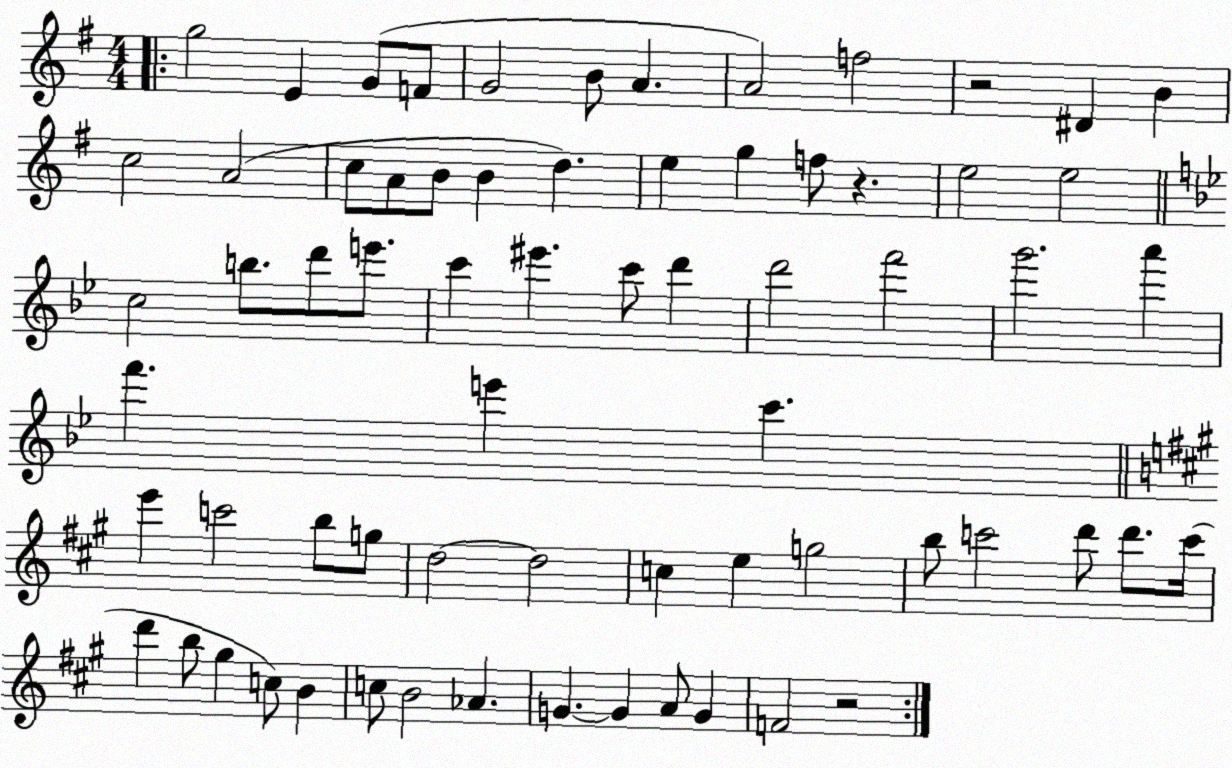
X:1
T:
M:4/4
L:1/8
K:G
|: g4 E2 (G =F | G4 B A3 | A4) =f4 | z4 ^D2 B2 |
c4 (A4 | c A B B2 d3) | e2 g2 =f z3 | e4 e4 ||
K:Bb
c4 =b3/2 d' =e'3/2 | c'2 ^e'3 c' d'2 | d'4 f'4 | g'6 a'2 |
f'3 =e'2 c'3 ||
K:A
e'2 =c'4 b =g | d4- d4 | =c2 e2 =g4 | b =c'4 d' d'3/2 (=c'/2 |
d'2 b g2 =c) B2 | =c B4 _A3 | =G3- =G2 A =G2 | =F4 z4 :|